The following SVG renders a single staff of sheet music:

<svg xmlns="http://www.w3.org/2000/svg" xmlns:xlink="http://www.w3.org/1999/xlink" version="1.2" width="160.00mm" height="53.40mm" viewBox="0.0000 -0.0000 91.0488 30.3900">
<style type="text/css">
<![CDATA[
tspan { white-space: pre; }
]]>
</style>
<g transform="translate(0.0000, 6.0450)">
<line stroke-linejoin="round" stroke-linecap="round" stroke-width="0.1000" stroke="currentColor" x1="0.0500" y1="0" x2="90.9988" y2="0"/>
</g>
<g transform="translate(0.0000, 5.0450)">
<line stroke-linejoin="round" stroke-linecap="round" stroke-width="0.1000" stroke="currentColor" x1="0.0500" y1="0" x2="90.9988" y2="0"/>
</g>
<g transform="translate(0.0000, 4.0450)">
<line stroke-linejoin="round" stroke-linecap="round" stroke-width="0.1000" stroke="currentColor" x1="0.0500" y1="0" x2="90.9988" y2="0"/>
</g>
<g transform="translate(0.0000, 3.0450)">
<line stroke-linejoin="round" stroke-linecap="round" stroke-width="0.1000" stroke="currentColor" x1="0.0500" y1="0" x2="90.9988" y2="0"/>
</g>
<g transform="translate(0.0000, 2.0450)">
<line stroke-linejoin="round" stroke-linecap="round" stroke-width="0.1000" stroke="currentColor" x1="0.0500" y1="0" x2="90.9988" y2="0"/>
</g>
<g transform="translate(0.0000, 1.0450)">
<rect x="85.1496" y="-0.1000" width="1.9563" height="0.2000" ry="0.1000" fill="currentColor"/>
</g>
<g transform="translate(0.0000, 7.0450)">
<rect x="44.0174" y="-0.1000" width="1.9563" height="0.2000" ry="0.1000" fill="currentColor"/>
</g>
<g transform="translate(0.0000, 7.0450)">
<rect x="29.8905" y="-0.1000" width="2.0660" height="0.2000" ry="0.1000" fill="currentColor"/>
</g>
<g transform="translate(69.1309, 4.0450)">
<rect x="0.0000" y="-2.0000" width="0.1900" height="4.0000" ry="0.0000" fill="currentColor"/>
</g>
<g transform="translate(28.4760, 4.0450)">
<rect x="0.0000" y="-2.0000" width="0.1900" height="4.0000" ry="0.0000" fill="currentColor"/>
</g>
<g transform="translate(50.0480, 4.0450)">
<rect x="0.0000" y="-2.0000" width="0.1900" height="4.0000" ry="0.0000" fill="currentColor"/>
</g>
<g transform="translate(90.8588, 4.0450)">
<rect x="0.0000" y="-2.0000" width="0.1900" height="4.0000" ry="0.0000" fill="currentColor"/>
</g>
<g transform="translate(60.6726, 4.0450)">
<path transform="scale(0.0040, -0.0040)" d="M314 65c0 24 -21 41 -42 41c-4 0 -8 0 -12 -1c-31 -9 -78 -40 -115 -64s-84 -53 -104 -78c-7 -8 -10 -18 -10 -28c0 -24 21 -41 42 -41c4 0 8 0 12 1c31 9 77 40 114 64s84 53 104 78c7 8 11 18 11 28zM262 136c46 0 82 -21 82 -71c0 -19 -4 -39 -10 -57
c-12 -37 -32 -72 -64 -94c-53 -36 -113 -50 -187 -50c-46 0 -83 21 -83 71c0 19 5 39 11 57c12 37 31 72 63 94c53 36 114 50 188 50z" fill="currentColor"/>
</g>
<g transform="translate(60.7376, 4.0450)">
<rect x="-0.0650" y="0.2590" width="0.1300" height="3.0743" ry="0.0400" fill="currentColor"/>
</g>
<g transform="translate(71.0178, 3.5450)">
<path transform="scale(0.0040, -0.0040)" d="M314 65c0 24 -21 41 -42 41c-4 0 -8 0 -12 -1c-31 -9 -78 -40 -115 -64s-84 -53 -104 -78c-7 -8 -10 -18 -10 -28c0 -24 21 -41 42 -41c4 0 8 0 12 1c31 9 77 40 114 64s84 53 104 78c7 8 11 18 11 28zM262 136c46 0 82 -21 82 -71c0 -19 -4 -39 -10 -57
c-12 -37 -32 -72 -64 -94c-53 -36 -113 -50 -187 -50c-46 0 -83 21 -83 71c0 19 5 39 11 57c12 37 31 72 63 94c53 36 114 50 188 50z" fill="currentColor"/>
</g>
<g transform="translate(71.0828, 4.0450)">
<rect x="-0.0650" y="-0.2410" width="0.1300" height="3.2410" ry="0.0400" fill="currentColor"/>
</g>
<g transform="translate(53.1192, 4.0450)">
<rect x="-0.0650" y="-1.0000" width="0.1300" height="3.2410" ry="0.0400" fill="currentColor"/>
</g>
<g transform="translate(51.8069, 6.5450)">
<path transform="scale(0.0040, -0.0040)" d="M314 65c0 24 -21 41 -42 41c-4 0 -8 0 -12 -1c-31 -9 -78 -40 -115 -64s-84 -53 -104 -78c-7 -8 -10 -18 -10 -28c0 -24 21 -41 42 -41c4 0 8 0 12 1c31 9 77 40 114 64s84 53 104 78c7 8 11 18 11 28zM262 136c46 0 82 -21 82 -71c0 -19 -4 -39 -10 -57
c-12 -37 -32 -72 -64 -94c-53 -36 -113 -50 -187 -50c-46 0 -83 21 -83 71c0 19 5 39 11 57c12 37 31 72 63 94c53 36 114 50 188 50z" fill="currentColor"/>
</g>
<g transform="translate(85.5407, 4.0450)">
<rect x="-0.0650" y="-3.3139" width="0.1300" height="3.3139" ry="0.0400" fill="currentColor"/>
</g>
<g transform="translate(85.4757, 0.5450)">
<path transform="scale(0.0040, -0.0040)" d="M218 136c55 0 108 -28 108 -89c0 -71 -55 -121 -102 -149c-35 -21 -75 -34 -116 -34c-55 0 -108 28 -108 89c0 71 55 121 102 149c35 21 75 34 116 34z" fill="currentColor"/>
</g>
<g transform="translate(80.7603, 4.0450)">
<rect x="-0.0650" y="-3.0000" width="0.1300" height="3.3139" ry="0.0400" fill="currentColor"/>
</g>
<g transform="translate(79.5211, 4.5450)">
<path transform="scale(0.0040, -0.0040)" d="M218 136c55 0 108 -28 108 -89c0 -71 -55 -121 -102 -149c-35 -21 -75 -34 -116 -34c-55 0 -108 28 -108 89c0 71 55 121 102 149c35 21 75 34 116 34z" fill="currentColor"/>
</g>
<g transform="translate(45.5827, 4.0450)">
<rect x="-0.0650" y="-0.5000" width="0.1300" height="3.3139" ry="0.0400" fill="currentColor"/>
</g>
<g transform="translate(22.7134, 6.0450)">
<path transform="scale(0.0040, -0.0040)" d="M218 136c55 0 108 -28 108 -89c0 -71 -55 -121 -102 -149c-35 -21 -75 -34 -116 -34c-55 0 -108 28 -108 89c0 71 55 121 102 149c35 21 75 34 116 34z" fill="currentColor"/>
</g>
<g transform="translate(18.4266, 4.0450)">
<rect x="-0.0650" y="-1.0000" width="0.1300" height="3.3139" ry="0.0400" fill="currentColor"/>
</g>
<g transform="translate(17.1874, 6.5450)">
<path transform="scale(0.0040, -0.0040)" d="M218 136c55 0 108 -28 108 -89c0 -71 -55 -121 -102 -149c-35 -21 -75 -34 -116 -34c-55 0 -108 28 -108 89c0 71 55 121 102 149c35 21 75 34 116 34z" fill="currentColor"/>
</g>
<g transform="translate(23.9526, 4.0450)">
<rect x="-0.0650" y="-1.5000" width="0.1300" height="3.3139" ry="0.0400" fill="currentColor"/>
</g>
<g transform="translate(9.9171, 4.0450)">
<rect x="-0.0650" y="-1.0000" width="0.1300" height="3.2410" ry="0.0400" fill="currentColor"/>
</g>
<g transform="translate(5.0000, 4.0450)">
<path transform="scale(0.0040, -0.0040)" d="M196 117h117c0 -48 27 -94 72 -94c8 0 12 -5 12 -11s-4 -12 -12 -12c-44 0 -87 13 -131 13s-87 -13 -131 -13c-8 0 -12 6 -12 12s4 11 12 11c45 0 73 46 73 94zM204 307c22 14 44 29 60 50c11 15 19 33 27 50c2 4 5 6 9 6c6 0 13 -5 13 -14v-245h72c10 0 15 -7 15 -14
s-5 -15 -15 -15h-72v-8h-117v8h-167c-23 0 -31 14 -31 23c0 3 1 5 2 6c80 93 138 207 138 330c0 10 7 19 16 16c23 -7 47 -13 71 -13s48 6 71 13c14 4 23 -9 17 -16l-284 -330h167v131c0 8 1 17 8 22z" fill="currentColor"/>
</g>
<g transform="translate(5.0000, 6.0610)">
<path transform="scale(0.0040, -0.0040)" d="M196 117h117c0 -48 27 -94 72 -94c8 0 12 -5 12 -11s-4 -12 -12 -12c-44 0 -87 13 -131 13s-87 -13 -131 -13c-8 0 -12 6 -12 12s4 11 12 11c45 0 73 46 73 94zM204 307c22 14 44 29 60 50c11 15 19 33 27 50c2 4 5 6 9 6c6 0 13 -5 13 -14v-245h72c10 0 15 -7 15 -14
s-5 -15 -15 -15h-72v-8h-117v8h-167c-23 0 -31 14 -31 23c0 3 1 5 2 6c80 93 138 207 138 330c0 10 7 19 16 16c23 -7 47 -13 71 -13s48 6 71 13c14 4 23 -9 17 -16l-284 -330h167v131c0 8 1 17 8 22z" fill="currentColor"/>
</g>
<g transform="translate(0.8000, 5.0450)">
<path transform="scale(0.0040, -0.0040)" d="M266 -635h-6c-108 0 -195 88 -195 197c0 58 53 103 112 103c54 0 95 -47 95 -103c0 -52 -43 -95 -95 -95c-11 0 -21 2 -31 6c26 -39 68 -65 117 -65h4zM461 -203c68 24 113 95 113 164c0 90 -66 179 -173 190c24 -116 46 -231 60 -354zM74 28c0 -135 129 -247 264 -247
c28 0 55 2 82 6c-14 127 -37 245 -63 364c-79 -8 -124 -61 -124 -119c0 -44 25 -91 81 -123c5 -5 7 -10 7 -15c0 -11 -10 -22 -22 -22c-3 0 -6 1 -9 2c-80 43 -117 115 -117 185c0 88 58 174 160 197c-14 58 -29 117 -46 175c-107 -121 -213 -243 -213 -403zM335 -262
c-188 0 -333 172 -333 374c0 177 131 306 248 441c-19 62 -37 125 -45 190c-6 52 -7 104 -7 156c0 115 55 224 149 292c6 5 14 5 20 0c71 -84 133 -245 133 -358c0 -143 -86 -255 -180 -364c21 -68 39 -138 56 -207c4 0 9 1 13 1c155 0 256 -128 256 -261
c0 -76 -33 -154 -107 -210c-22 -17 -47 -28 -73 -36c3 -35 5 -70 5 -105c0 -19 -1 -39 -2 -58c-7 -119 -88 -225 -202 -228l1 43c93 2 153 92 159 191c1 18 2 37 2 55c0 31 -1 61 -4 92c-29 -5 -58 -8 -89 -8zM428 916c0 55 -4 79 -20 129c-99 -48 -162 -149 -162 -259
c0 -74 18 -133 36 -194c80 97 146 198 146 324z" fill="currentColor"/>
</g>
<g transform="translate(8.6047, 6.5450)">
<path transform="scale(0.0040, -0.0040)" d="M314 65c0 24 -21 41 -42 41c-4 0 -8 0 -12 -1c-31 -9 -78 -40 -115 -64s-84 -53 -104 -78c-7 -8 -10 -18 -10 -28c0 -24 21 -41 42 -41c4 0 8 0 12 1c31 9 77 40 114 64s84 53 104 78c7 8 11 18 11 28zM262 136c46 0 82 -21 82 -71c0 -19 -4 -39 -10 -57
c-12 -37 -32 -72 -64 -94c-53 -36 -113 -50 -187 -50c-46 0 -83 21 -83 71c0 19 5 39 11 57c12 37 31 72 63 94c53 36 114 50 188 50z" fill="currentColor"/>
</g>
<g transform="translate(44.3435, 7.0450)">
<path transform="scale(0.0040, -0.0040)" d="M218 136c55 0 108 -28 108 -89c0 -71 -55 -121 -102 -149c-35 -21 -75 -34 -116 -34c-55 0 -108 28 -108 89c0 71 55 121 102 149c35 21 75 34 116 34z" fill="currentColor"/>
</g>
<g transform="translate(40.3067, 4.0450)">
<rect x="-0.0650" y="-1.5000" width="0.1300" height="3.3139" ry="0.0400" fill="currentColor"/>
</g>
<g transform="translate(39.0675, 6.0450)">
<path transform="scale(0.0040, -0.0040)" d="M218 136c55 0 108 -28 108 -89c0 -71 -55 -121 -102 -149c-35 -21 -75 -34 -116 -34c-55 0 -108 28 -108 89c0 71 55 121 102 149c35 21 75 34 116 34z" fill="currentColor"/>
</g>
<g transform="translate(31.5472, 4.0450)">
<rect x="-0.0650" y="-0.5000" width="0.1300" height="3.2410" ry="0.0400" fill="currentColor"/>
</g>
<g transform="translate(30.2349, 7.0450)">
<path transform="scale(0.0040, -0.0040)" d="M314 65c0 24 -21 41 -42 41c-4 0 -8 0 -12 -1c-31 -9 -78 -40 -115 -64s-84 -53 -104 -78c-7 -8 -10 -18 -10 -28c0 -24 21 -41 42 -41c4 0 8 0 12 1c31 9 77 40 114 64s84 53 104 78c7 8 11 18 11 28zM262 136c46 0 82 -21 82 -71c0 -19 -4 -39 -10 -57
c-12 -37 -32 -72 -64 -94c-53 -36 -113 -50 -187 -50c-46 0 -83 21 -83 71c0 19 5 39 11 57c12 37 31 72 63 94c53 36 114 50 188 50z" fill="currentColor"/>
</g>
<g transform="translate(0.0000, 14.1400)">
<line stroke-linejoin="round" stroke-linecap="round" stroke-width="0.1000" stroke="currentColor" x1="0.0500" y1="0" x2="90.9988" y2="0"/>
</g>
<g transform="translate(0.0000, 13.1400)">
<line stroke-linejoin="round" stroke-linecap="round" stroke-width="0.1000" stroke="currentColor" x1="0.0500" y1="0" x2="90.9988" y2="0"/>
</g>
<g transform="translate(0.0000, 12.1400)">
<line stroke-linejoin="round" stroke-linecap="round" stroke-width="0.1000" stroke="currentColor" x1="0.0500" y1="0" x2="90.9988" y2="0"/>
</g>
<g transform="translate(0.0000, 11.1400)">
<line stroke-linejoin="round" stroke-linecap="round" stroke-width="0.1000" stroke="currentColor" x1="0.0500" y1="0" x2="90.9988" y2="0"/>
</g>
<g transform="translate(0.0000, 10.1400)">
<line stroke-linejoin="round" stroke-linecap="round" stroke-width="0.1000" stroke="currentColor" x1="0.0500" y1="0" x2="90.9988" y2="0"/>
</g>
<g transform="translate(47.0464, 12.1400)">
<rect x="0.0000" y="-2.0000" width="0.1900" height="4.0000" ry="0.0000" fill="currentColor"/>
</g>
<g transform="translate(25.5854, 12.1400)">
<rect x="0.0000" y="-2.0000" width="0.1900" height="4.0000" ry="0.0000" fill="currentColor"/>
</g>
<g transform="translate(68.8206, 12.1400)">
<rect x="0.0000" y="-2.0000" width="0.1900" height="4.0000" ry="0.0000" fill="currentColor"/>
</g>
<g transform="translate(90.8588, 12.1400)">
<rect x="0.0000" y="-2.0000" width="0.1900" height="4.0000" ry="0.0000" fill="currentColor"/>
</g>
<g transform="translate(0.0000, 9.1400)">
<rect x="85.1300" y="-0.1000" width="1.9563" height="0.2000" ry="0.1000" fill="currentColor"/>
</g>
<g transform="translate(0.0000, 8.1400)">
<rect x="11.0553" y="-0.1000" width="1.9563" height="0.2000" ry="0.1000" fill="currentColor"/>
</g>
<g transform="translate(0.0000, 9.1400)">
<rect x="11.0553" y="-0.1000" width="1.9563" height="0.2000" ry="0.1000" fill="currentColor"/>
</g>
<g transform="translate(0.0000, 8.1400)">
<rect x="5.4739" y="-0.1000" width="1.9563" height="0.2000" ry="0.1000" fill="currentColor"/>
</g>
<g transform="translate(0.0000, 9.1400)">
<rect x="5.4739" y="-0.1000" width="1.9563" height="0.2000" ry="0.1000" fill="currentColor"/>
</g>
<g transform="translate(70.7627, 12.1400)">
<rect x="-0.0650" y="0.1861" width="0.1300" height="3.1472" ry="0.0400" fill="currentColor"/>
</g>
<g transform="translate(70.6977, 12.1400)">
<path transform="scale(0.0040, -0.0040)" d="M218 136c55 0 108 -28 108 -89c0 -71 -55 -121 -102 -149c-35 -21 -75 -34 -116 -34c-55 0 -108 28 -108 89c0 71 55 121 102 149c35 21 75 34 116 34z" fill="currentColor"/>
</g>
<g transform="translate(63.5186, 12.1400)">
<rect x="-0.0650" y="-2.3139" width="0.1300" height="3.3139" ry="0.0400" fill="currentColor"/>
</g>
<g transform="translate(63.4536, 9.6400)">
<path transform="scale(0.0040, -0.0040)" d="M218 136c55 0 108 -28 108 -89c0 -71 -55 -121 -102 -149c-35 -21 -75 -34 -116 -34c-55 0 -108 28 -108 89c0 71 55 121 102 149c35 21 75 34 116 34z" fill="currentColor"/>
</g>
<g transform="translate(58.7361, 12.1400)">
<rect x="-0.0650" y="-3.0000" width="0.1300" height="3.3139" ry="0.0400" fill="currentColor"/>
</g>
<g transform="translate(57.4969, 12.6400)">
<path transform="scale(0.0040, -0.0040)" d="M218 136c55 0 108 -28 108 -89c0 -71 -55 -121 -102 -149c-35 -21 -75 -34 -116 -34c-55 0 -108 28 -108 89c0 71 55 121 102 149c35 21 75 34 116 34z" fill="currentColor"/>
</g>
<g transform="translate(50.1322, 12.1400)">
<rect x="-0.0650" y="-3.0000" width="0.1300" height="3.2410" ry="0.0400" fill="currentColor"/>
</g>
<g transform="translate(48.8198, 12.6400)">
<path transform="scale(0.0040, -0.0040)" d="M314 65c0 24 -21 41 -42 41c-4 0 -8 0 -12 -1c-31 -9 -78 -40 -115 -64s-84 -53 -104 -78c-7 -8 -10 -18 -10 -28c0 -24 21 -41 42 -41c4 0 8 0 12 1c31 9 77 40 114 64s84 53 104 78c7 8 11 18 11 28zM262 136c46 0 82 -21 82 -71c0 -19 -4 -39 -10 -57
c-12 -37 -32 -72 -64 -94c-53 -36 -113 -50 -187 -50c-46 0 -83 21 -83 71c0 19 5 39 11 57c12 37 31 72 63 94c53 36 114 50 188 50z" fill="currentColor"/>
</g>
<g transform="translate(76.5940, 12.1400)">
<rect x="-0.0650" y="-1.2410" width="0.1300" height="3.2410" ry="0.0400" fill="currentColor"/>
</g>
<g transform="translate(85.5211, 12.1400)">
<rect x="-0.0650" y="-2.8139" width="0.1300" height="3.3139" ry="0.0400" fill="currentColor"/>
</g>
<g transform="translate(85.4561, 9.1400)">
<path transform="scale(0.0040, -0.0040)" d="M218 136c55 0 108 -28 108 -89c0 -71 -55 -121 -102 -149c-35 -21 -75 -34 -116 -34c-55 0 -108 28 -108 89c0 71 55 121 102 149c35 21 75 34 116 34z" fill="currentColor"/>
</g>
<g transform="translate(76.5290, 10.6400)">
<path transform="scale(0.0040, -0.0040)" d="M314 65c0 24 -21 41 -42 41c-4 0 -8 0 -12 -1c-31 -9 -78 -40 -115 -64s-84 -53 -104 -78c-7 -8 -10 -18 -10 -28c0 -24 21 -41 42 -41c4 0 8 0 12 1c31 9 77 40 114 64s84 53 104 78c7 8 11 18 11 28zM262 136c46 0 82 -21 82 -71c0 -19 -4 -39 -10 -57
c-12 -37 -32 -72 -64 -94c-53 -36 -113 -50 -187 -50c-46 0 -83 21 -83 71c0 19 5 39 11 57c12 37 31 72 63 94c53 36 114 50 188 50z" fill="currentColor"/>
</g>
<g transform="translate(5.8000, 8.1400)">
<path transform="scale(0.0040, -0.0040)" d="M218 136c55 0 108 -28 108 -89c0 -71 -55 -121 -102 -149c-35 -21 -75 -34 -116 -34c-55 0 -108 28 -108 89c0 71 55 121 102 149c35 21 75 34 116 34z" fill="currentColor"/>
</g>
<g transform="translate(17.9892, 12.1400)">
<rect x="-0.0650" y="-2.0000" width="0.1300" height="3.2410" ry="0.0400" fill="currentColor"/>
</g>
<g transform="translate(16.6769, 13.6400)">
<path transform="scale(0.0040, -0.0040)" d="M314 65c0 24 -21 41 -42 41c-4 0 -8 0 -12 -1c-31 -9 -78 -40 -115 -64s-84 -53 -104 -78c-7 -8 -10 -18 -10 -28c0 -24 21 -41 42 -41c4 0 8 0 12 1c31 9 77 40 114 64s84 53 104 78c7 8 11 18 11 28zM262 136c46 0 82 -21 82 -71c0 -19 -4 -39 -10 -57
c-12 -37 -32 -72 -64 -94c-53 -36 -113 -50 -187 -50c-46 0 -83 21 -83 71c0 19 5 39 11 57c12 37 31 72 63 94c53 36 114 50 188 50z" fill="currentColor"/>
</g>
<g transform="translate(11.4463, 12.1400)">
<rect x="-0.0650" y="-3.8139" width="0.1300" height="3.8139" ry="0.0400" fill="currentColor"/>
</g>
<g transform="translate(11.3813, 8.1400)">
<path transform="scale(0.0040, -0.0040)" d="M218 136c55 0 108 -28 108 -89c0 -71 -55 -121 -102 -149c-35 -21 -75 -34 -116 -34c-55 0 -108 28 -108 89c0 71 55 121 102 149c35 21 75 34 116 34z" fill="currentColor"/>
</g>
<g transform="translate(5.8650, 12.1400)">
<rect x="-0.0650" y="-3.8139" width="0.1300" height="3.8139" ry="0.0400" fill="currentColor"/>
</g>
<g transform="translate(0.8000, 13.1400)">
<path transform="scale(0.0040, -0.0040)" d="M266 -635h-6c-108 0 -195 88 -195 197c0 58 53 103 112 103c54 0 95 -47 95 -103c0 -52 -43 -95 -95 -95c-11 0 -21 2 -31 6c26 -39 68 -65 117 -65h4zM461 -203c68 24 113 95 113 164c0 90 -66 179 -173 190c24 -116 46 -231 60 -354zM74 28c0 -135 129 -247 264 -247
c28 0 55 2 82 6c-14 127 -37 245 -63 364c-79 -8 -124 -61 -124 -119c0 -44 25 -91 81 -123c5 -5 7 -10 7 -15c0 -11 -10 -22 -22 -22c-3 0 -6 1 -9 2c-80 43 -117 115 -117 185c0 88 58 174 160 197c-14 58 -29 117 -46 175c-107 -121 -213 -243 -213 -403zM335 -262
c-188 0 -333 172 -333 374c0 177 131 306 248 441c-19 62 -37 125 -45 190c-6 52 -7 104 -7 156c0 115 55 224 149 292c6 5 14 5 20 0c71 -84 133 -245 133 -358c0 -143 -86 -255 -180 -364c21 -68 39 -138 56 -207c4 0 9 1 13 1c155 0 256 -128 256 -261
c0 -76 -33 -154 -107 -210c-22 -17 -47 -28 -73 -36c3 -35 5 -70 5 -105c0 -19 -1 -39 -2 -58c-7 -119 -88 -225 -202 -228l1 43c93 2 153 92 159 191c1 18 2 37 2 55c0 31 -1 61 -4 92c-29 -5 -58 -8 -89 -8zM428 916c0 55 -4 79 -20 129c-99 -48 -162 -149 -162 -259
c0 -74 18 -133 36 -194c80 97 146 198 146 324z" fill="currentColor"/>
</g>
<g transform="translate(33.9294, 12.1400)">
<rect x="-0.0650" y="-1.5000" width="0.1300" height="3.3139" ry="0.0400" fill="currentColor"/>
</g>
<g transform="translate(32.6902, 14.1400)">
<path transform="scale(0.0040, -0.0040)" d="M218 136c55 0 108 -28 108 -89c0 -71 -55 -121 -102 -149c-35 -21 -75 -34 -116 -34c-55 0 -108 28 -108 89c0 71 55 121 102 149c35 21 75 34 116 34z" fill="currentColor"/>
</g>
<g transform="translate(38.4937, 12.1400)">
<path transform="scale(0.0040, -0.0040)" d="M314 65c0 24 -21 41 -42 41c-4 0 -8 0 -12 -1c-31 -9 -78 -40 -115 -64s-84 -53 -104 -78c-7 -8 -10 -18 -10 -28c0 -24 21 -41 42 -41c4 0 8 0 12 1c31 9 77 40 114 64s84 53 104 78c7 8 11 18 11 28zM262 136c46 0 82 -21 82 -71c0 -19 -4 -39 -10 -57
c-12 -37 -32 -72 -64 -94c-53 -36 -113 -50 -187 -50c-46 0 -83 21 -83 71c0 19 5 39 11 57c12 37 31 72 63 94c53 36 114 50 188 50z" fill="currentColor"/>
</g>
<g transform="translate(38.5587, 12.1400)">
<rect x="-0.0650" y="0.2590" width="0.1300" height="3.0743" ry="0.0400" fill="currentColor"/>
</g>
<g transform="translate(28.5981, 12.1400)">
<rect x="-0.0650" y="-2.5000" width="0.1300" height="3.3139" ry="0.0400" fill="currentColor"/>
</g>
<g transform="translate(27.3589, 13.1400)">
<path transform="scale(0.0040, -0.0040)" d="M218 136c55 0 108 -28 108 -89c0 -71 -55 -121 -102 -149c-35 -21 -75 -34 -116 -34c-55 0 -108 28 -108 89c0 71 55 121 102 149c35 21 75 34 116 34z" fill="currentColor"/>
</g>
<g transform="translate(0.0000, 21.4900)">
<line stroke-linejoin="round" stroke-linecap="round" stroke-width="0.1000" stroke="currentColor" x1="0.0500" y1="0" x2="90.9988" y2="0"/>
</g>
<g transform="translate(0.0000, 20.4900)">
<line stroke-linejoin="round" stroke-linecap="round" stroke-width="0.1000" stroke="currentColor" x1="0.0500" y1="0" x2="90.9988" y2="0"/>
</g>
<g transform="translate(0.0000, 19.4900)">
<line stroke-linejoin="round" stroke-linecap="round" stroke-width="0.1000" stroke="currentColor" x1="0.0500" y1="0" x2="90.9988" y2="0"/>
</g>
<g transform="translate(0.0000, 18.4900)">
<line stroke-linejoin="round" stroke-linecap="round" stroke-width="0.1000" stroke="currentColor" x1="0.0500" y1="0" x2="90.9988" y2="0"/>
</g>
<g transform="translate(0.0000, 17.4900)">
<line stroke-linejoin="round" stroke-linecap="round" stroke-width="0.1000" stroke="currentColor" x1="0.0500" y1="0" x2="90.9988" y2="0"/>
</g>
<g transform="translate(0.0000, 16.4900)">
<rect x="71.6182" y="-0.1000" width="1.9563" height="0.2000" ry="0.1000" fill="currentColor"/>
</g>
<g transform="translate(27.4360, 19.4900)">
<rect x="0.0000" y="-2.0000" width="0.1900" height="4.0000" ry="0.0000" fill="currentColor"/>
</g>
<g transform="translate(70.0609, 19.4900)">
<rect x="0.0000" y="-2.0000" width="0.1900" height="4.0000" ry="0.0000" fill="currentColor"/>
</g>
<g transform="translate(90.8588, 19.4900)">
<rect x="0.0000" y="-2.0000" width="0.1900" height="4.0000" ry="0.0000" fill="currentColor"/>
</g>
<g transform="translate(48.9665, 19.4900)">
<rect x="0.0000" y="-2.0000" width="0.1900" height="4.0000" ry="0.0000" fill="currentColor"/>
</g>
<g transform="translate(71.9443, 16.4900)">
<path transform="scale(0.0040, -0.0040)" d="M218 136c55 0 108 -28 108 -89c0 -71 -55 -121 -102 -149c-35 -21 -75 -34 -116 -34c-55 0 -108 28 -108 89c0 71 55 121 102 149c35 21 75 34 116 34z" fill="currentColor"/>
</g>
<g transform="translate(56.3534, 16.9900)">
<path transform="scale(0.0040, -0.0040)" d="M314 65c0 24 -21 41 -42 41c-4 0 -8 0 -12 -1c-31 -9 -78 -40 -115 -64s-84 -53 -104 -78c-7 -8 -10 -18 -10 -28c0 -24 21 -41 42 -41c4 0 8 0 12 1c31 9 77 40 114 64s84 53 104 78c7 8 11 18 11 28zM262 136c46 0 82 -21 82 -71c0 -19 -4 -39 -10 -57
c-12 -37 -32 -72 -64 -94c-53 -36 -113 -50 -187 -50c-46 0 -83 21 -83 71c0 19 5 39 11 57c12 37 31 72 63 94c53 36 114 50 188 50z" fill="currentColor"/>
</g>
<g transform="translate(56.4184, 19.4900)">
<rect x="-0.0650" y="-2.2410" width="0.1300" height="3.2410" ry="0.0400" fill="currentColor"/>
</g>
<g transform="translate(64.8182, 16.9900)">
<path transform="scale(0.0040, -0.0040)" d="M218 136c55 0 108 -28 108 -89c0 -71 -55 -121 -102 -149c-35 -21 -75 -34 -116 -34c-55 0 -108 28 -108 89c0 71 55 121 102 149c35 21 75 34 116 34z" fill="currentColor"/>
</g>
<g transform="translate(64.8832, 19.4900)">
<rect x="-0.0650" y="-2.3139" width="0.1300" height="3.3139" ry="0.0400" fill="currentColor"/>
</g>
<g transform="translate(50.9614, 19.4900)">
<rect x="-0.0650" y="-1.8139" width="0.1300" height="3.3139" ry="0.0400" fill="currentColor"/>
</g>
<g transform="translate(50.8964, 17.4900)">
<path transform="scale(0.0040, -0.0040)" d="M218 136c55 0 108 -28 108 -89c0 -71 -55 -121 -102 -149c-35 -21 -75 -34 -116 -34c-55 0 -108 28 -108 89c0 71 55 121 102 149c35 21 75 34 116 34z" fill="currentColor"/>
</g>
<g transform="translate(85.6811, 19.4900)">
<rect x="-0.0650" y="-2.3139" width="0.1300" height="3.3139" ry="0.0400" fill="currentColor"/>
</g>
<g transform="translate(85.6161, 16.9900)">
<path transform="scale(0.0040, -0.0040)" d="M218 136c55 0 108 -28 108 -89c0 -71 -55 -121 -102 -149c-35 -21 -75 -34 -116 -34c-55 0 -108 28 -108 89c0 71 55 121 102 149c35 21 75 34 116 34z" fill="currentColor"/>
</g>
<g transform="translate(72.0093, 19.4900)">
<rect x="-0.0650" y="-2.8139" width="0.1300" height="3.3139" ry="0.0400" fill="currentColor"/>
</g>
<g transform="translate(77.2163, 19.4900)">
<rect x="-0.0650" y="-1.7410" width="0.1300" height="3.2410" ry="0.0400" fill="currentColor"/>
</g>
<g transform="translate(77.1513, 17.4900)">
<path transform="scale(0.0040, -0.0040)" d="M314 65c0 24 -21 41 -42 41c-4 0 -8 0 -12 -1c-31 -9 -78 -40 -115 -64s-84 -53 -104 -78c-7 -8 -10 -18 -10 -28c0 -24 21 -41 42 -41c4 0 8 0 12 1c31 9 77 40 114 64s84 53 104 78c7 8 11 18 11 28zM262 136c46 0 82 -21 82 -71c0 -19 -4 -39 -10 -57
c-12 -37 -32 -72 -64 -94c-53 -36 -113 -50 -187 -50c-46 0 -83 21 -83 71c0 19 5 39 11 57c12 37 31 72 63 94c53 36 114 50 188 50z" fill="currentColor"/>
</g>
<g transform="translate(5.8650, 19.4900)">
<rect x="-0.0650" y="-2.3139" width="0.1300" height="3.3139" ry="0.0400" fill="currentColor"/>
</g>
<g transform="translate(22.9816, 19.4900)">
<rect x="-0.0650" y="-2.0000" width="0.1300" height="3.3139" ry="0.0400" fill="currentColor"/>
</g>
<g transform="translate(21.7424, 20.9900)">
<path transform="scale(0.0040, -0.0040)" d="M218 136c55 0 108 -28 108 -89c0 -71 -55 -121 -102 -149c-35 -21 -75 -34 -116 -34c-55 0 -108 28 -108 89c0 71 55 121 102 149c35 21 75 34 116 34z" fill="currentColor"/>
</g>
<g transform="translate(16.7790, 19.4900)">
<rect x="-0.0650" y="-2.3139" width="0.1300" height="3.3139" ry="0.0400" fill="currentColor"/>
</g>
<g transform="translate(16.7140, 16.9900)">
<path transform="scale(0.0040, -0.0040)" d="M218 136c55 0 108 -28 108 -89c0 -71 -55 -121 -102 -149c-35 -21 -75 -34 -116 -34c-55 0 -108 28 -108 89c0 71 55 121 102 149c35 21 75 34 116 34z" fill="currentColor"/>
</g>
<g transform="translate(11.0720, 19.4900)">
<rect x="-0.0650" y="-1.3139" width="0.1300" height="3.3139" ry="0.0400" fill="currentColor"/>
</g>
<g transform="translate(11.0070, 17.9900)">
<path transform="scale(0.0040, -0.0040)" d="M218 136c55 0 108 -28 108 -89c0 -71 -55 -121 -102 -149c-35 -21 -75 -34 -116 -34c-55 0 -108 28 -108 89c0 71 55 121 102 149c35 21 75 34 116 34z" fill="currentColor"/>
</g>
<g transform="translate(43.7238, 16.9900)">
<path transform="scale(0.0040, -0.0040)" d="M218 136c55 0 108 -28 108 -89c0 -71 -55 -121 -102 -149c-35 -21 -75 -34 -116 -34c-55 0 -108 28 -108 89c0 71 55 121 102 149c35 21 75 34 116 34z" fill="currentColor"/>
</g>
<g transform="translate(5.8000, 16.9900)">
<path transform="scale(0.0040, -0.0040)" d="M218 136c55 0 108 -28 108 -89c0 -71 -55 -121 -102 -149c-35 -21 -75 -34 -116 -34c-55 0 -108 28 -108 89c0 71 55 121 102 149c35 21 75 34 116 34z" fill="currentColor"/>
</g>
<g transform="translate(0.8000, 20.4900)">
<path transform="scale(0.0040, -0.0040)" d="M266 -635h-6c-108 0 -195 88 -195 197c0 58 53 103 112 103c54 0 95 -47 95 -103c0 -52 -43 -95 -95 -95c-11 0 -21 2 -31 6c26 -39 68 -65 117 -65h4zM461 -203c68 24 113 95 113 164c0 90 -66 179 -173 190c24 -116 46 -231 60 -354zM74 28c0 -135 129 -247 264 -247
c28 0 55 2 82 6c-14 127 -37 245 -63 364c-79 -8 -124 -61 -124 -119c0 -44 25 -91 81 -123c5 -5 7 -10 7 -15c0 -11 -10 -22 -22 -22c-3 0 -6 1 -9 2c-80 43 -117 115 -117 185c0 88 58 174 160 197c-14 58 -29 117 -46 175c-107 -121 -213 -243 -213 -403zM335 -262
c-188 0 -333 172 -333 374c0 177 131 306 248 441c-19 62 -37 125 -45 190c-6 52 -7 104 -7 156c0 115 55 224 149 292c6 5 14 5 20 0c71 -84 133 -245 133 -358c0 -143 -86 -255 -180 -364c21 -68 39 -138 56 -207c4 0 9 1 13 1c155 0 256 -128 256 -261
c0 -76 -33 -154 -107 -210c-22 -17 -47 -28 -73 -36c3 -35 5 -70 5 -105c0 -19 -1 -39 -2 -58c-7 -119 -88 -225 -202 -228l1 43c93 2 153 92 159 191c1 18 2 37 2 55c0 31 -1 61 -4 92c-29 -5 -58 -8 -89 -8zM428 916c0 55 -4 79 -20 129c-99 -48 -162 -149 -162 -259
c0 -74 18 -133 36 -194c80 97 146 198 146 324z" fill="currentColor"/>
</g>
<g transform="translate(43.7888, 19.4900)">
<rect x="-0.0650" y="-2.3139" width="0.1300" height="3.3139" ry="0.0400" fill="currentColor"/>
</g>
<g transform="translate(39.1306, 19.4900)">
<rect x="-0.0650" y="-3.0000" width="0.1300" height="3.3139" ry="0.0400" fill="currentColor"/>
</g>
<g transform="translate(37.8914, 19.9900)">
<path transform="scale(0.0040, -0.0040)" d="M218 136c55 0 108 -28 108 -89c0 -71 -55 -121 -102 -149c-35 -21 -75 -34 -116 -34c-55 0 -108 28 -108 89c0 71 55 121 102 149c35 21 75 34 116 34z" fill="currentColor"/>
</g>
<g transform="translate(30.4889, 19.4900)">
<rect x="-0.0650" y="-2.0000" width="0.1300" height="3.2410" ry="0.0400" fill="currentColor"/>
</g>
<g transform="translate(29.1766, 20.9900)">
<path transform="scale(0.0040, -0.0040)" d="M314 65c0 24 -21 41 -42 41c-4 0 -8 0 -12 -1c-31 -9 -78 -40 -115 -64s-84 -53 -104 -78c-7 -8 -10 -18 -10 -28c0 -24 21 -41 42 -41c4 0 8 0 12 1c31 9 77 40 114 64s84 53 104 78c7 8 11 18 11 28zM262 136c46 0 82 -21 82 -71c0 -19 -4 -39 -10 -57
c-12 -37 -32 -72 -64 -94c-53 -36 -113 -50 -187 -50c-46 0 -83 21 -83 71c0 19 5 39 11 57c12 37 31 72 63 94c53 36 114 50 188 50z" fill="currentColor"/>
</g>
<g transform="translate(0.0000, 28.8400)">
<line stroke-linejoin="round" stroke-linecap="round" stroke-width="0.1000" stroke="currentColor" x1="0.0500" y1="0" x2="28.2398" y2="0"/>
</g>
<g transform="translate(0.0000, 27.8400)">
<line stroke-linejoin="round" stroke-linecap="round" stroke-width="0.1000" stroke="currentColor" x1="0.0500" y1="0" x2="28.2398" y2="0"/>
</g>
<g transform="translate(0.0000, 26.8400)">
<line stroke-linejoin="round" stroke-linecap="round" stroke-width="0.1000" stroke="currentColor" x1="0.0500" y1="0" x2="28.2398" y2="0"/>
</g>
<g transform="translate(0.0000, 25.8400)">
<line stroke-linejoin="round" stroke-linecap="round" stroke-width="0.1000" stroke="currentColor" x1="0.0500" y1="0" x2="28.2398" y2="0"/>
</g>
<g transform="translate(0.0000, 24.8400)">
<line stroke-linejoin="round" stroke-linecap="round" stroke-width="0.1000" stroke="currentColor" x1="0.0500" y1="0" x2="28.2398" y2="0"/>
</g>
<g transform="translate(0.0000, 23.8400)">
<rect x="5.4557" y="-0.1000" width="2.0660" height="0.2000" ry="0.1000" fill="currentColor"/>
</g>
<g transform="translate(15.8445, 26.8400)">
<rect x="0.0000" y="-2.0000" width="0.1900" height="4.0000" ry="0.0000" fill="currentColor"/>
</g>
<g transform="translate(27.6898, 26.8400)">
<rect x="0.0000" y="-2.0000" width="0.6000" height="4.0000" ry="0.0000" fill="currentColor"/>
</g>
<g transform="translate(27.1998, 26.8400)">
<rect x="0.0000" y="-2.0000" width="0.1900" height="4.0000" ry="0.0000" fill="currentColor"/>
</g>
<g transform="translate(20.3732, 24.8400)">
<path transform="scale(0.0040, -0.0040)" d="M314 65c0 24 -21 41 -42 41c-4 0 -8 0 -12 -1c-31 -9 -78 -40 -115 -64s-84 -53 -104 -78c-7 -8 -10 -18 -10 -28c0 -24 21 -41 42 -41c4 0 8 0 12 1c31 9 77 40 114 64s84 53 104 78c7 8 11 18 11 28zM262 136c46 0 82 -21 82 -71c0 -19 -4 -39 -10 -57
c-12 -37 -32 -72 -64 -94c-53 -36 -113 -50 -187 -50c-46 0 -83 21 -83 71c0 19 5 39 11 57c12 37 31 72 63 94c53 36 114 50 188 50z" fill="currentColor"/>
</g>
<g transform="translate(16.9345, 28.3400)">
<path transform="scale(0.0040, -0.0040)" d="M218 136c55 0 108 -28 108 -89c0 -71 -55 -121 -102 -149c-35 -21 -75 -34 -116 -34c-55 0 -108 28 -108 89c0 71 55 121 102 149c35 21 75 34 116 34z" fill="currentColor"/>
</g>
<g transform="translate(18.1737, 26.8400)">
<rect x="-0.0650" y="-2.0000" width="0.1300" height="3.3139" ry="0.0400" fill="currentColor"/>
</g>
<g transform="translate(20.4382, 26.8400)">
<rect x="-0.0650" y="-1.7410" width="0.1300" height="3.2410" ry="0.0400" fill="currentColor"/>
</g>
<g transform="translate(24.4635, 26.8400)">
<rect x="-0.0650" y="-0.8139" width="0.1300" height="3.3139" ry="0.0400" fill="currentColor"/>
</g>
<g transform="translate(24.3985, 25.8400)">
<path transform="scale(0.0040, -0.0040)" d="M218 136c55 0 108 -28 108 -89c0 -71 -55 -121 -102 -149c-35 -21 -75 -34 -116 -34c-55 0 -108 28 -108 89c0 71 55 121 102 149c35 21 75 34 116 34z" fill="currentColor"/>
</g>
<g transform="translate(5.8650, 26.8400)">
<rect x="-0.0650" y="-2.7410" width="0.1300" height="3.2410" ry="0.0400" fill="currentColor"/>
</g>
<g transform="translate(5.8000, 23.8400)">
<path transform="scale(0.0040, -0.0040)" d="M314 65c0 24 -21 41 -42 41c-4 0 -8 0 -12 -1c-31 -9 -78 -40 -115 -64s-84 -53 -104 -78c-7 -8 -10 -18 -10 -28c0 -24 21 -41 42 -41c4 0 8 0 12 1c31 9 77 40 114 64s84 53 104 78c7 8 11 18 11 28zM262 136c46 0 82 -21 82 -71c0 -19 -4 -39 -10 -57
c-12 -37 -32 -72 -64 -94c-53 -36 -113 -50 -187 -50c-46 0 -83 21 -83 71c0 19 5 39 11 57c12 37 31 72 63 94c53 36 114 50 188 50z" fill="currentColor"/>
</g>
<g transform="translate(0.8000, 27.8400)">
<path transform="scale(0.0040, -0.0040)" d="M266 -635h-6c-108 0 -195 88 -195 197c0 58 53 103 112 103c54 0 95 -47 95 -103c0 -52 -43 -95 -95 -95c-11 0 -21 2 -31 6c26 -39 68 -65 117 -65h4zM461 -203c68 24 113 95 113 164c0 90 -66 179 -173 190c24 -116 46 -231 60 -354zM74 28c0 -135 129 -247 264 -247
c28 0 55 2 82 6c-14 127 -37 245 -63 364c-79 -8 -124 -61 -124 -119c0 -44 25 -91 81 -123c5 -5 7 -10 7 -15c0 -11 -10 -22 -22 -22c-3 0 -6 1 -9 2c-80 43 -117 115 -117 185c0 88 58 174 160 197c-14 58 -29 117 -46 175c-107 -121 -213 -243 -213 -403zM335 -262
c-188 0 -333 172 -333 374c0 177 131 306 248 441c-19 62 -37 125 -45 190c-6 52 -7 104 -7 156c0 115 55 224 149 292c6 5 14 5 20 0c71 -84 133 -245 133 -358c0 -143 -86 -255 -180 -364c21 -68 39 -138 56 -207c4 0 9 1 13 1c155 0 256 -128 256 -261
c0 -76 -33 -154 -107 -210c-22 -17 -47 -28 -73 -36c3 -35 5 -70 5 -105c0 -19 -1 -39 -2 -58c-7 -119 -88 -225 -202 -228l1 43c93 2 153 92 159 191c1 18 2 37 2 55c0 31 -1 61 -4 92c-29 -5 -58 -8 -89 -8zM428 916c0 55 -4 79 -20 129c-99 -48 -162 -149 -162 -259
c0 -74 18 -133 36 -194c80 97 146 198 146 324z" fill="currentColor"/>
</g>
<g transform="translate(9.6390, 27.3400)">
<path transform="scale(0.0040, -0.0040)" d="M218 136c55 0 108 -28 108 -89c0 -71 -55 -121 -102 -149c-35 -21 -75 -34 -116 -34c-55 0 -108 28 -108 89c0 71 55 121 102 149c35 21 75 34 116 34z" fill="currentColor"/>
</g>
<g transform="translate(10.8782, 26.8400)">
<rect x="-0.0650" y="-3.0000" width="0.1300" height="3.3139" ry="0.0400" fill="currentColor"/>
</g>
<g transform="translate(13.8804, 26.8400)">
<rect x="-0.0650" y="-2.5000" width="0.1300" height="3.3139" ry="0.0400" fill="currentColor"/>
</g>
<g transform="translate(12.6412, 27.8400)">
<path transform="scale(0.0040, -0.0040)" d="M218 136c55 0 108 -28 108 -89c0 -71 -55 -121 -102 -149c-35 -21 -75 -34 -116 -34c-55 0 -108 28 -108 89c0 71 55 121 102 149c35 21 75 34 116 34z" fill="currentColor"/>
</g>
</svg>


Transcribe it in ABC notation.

X:1
T:
M:4/4
L:1/8
K:C
D4 D2 E2 | C4 E2 C2 | D4 B4 | c4 A2 b2 |
c'2 c'2 F4 | G2 E2 B4 | A4 A2 g2 | B2 e4 a2 |
g2 e2 g2 F2 | F4 A2 g2 | f2 g4 g2 | a2 f4 g2 |
a4 A2 G2 | F2 f4 d2 |]